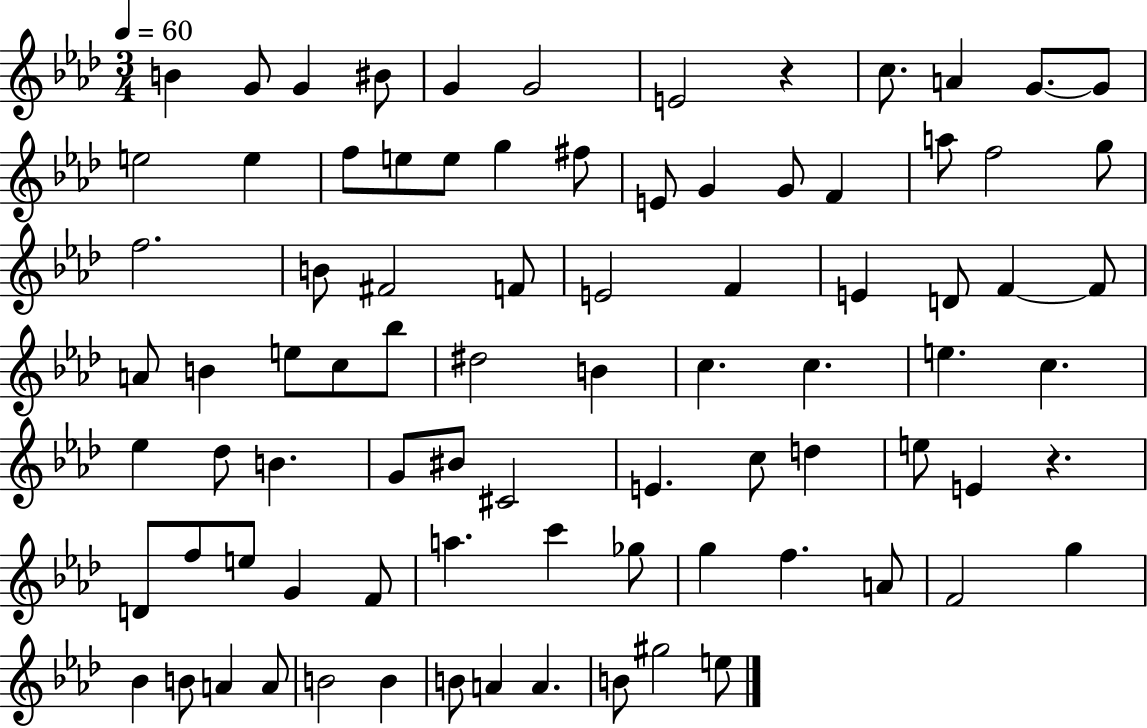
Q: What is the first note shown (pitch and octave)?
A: B4